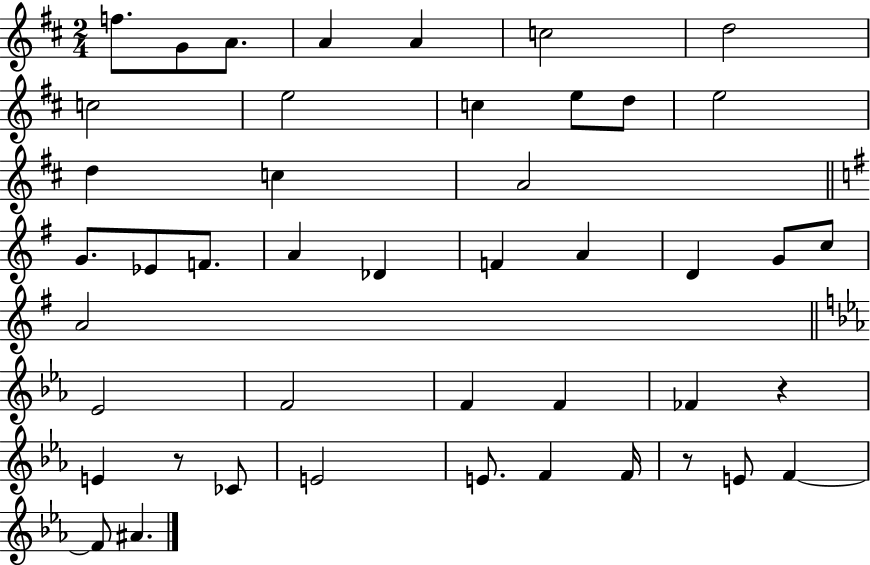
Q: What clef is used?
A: treble